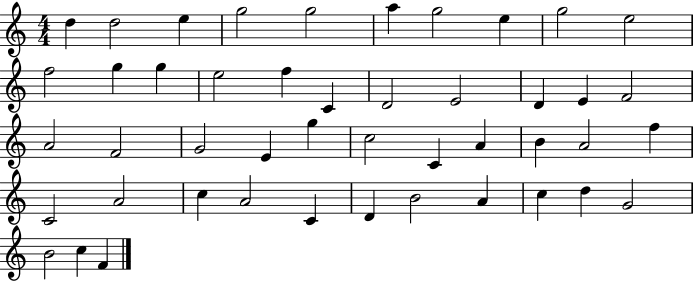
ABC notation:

X:1
T:
M:4/4
L:1/8
K:C
d2 d4 e2 | g4 g4 | a2 g4 e2 | g4 e4 |
f4 g2 g2 | e4 f2 C2 | D4 E4 | D2 E2 F4 |
A4 F4 | G4 E2 g2 | c4 C2 A2 | B2 A4 f2 |
C4 A4 | c2 A4 C2 | D2 B4 A2 | c2 d2 G4 |
B4 c2 F2 |]